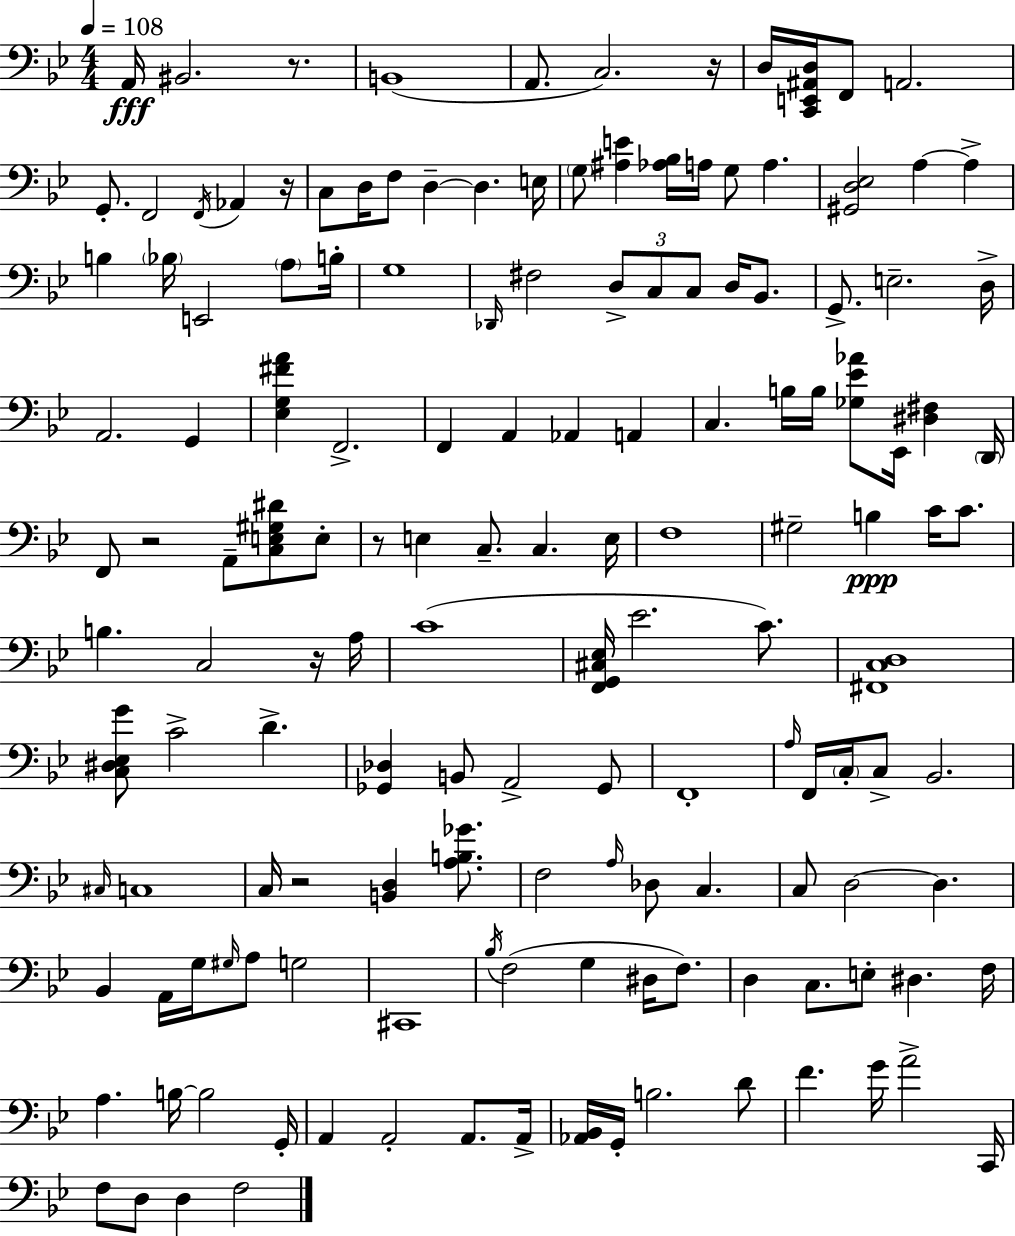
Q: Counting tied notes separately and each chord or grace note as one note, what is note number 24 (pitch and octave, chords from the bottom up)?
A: G3